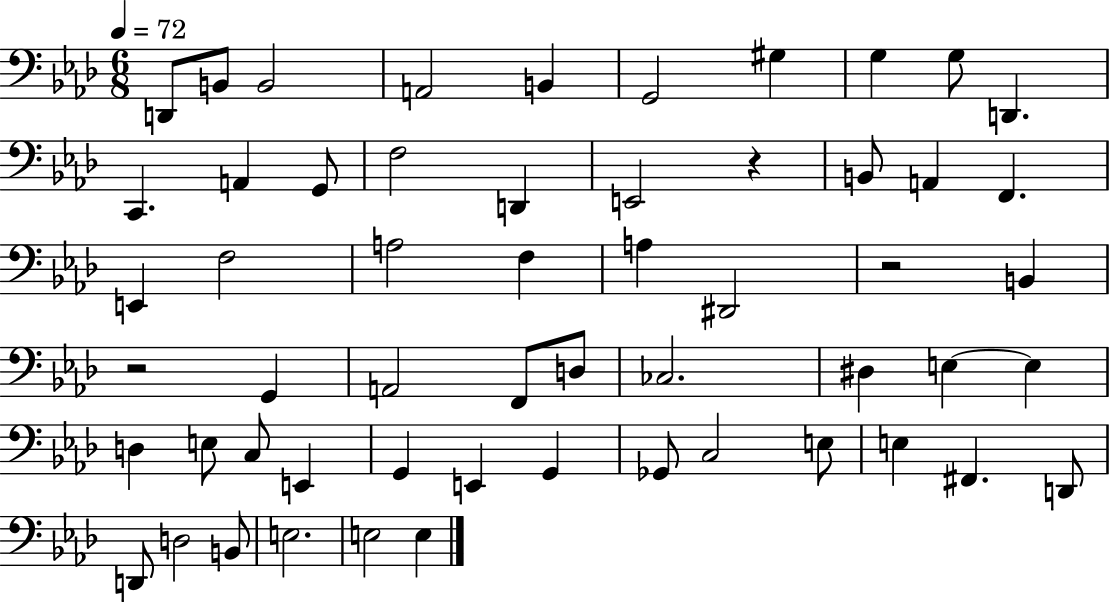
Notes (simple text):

D2/e B2/e B2/h A2/h B2/q G2/h G#3/q G3/q G3/e D2/q. C2/q. A2/q G2/e F3/h D2/q E2/h R/q B2/e A2/q F2/q. E2/q F3/h A3/h F3/q A3/q D#2/h R/h B2/q R/h G2/q A2/h F2/e D3/e Cb3/h. D#3/q E3/q E3/q D3/q E3/e C3/e E2/q G2/q E2/q G2/q Gb2/e C3/h E3/e E3/q F#2/q. D2/e D2/e D3/h B2/e E3/h. E3/h E3/q